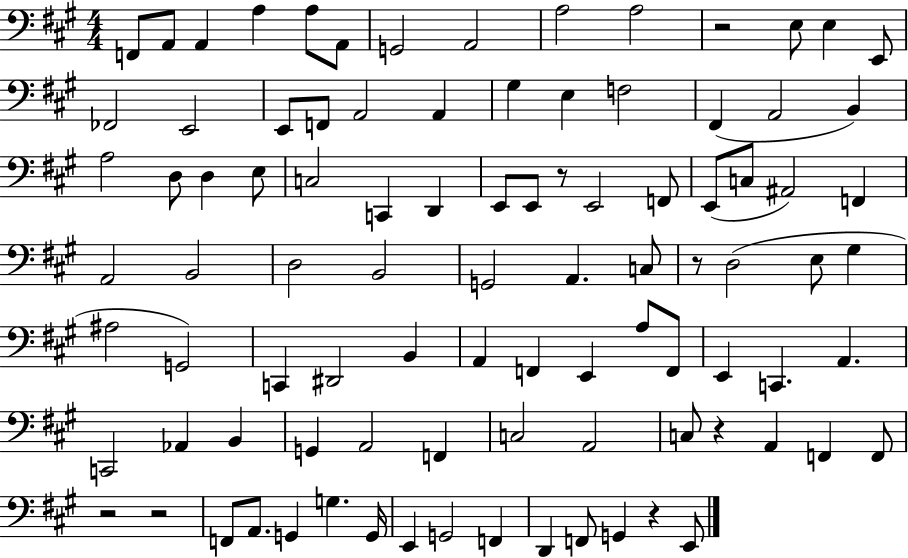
F2/e A2/e A2/q A3/q A3/e A2/e G2/h A2/h A3/h A3/h R/h E3/e E3/q E2/e Fb2/h E2/h E2/e F2/e A2/h A2/q G#3/q E3/q F3/h F#2/q A2/h B2/q A3/h D3/e D3/q E3/e C3/h C2/q D2/q E2/e E2/e R/e E2/h F2/e E2/e C3/e A#2/h F2/q A2/h B2/h D3/h B2/h G2/h A2/q. C3/e R/e D3/h E3/e G#3/q A#3/h G2/h C2/q D#2/h B2/q A2/q F2/q E2/q A3/e F2/e E2/q C2/q. A2/q. C2/h Ab2/q B2/q G2/q A2/h F2/q C3/h A2/h C3/e R/q A2/q F2/q F2/e R/h R/h F2/e A2/e. G2/q G3/q. G2/s E2/q G2/h F2/q D2/q F2/e G2/q R/q E2/e